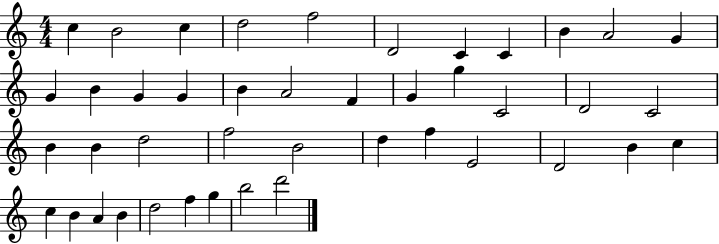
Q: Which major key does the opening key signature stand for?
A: C major